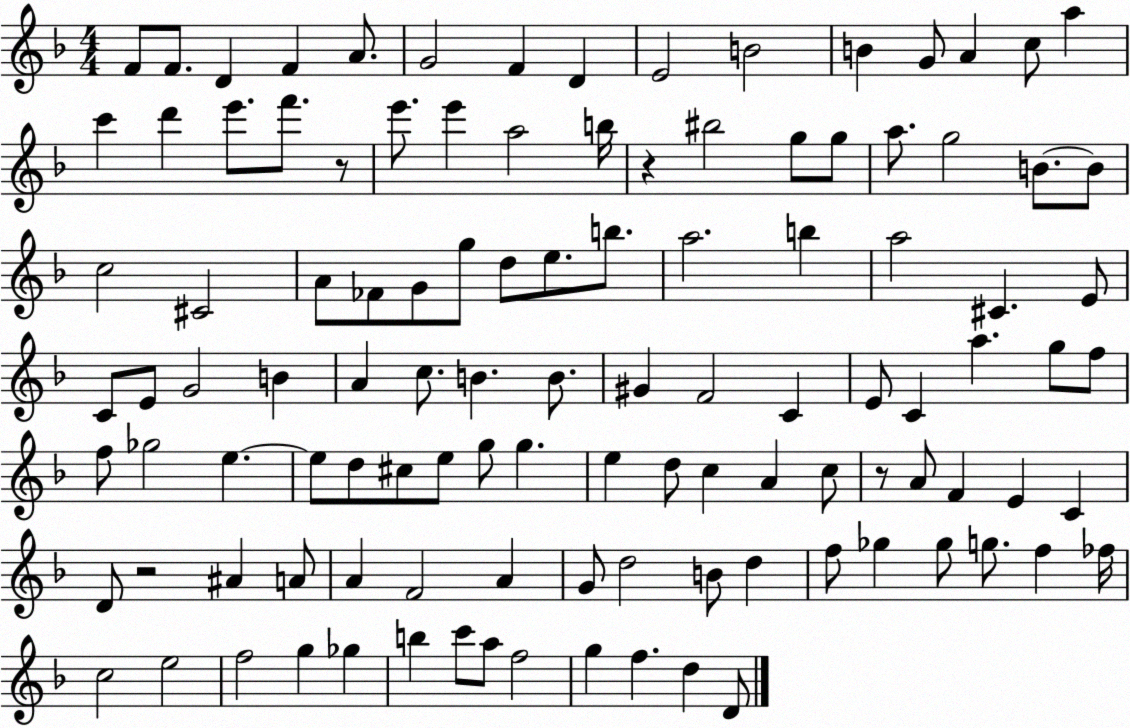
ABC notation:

X:1
T:
M:4/4
L:1/8
K:F
F F3/2 D2 F2 A3/2 | G4 F2 D2 | E4 =B4 | =B2 G A2 c a2 |
c'2 d'2 e'3/2 f'3/2 z | e'3/2 e'2 a4 =b/2 | z2 ^b4 g g | a3/2 g4 =B3/2- =B |
c4 ^C4 | A _F G g d e3/2 =b3/2 | a6 =b2 | a4 ^C3 E |
C E G4 =B2 | A2 c3/2 =B3 =B3/2 | ^G2 F4 C2 | E C2 a3 g f |
f _g4 e3- | e d ^c e g g3 | e2 d c2 A2 c | z A F2 E2 C2 |
D z4 ^A2 =A | A2 F4 A2 | G d4 =B d2 | f _g2 _g =g3/2 f2 _f/2 |
c4 e4 | f4 g2 _g2 | =b2 c' a f4 | g2 f3 d2 D |]